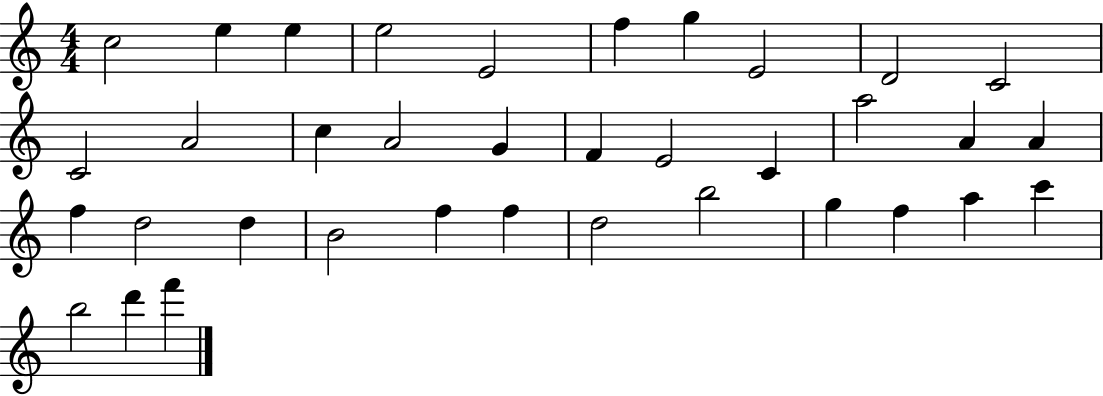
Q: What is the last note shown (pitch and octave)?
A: F6